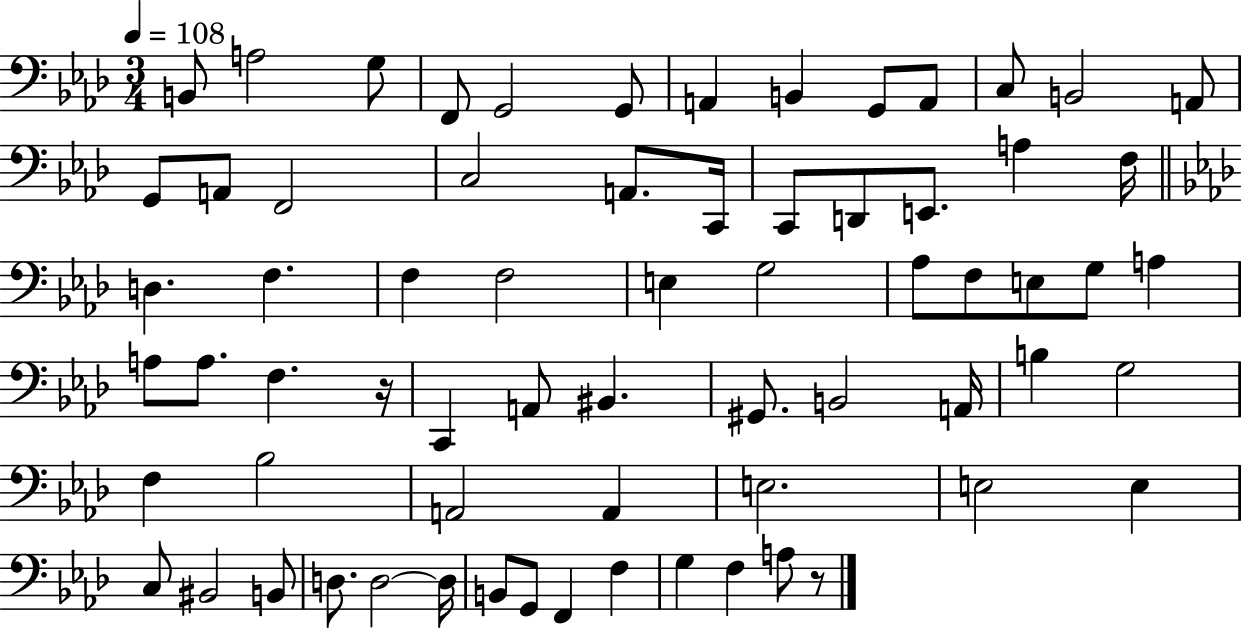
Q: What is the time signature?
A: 3/4